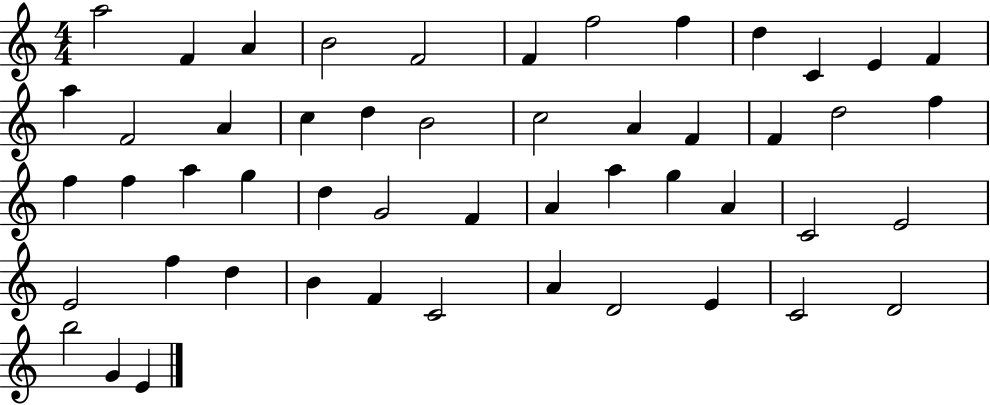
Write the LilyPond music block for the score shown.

{
  \clef treble
  \numericTimeSignature
  \time 4/4
  \key c \major
  a''2 f'4 a'4 | b'2 f'2 | f'4 f''2 f''4 | d''4 c'4 e'4 f'4 | \break a''4 f'2 a'4 | c''4 d''4 b'2 | c''2 a'4 f'4 | f'4 d''2 f''4 | \break f''4 f''4 a''4 g''4 | d''4 g'2 f'4 | a'4 a''4 g''4 a'4 | c'2 e'2 | \break e'2 f''4 d''4 | b'4 f'4 c'2 | a'4 d'2 e'4 | c'2 d'2 | \break b''2 g'4 e'4 | \bar "|."
}